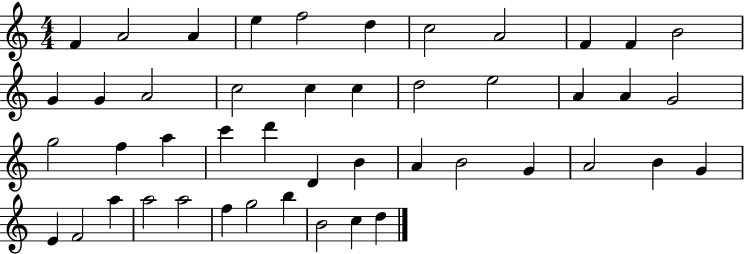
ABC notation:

X:1
T:
M:4/4
L:1/8
K:C
F2 A4 A2 | e2 f4 d2 | c4 A4 | F2 F2 B4 |
G2 G2 A4 | c4 c2 c2 | d4 e4 | A2 A2 G4 |
g4 f2 a2 | c'2 d'2 D2 B2 | A2 B4 G2 | A4 B2 G2 |
E2 F4 a2 | a4 a4 | f2 g4 b2 | B4 c2 d2 |]